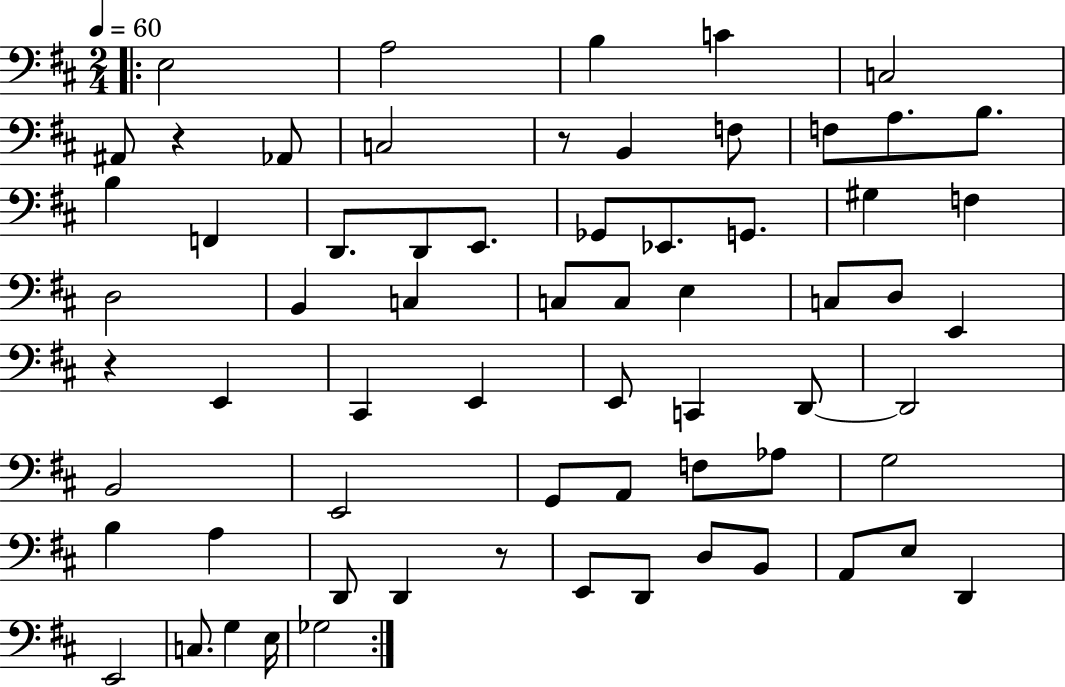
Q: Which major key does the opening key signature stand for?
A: D major